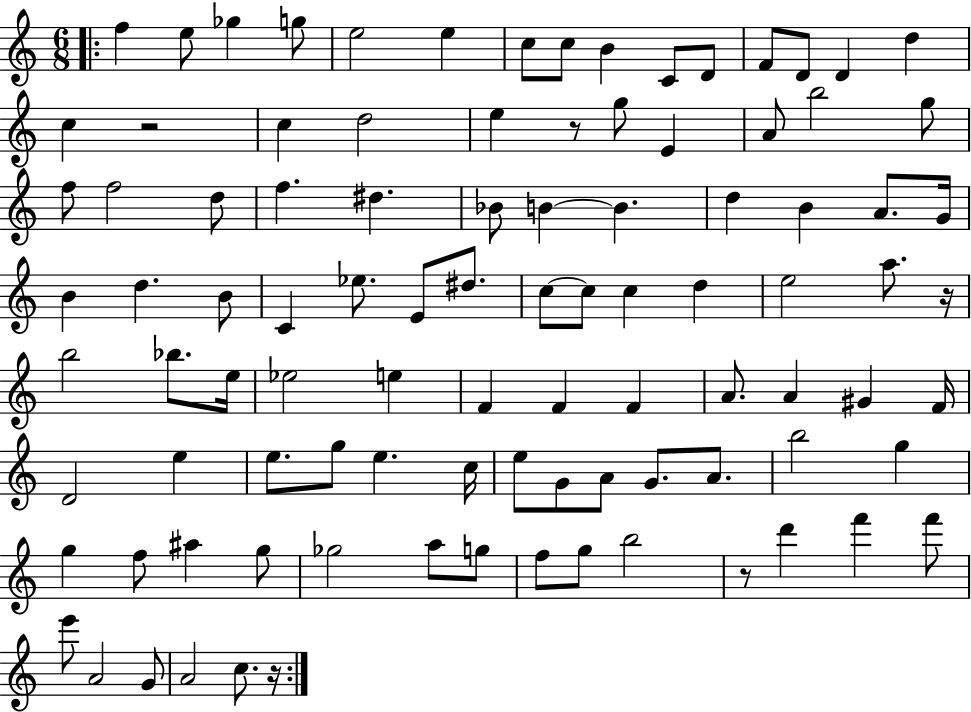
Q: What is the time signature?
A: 6/8